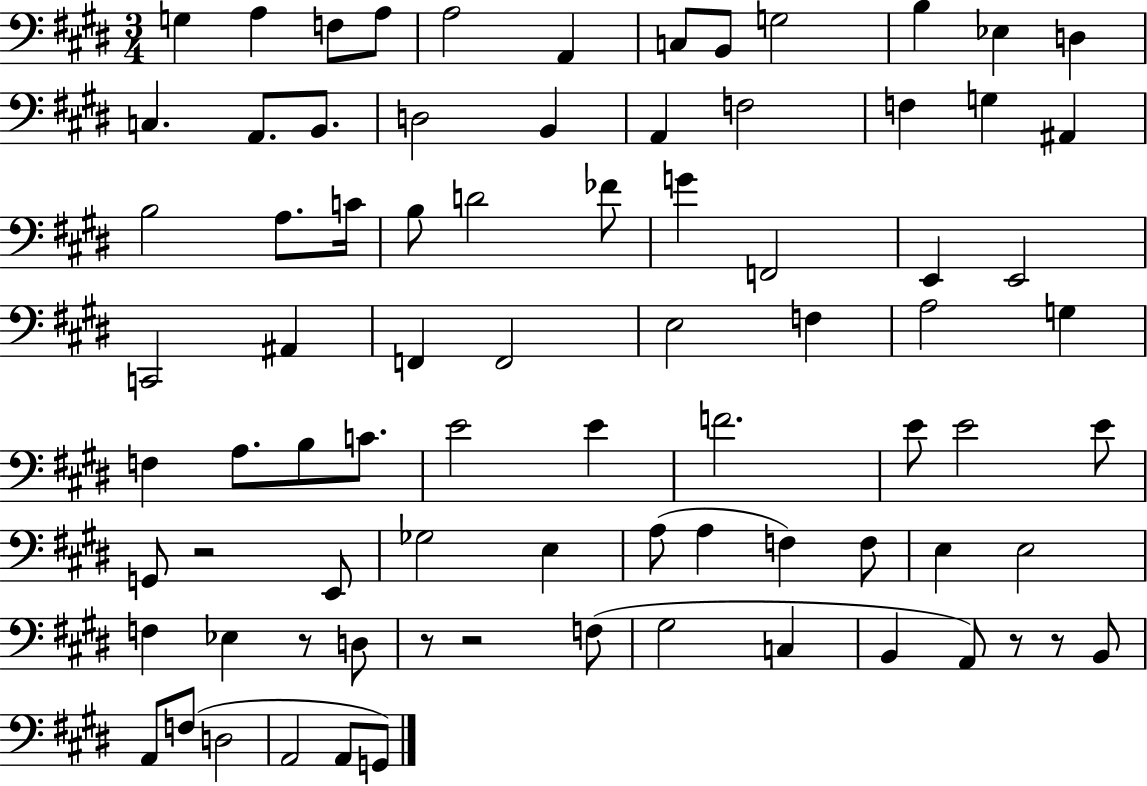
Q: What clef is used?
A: bass